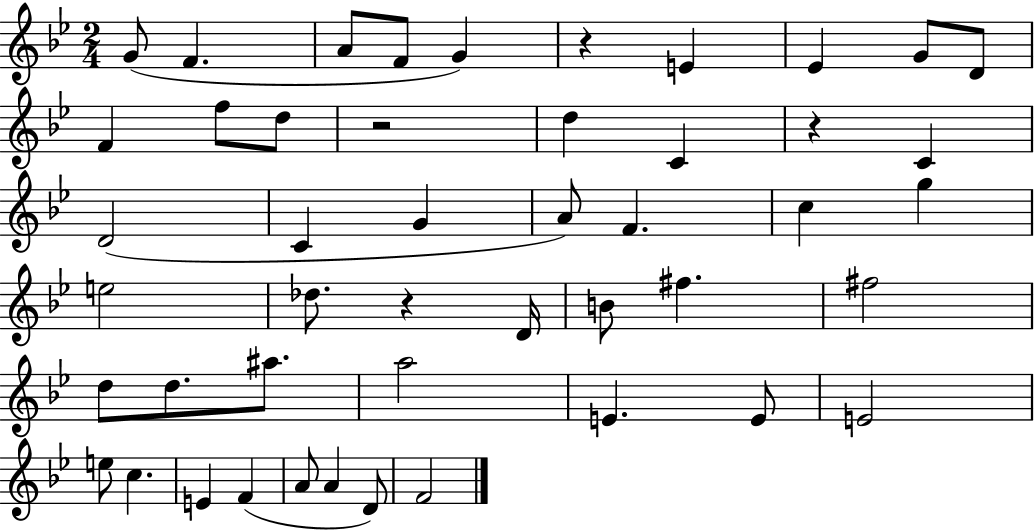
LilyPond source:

{
  \clef treble
  \numericTimeSignature
  \time 2/4
  \key bes \major
  g'8( f'4. | a'8 f'8 g'4) | r4 e'4 | ees'4 g'8 d'8 | \break f'4 f''8 d''8 | r2 | d''4 c'4 | r4 c'4 | \break d'2( | c'4 g'4 | a'8) f'4. | c''4 g''4 | \break e''2 | des''8. r4 d'16 | b'8 fis''4. | fis''2 | \break d''8 d''8. ais''8. | a''2 | e'4. e'8 | e'2 | \break e''8 c''4. | e'4 f'4( | a'8 a'4 d'8) | f'2 | \break \bar "|."
}